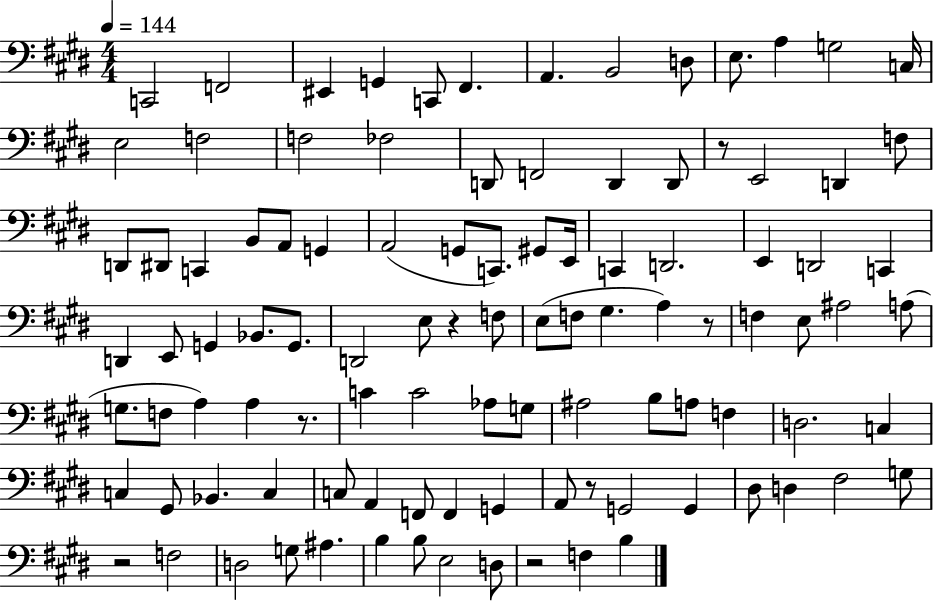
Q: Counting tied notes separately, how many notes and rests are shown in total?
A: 103